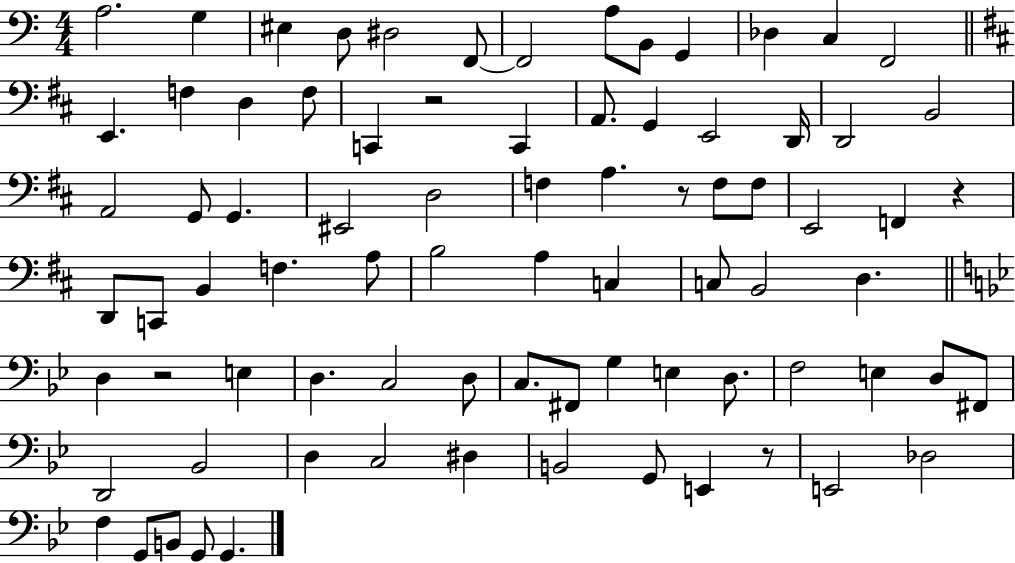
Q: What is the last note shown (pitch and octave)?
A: G2